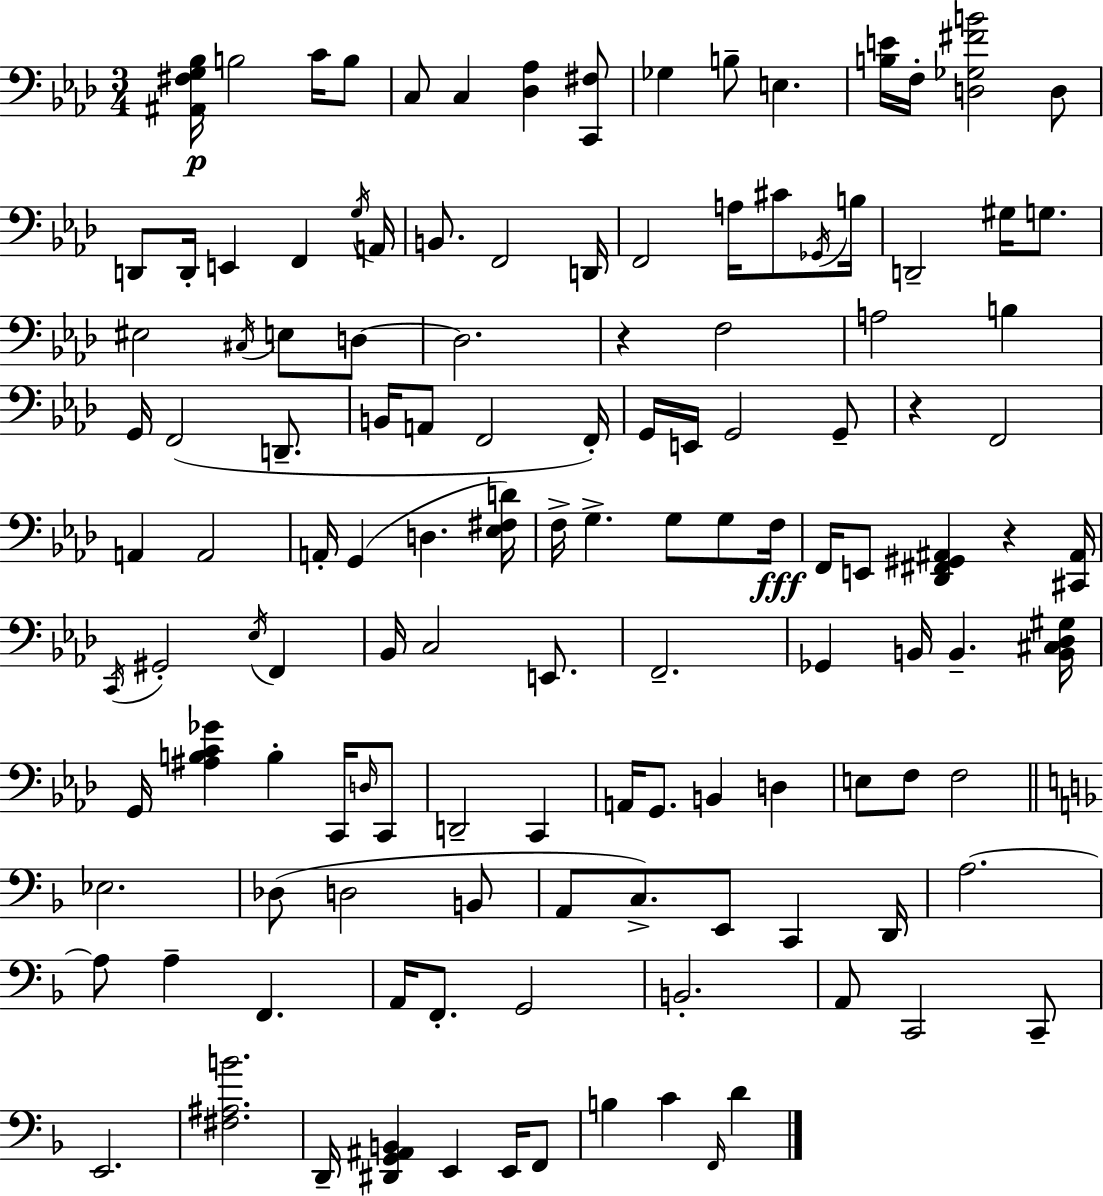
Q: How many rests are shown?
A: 3